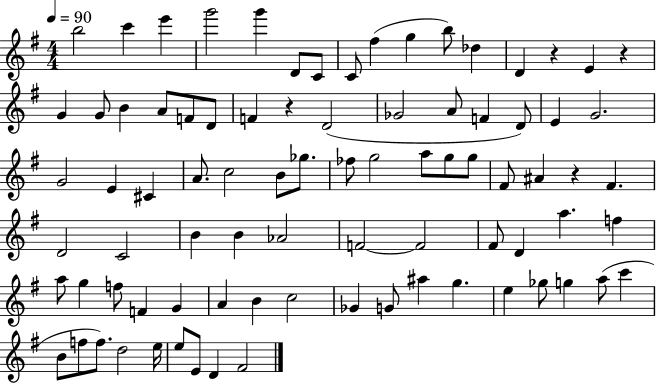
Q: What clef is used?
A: treble